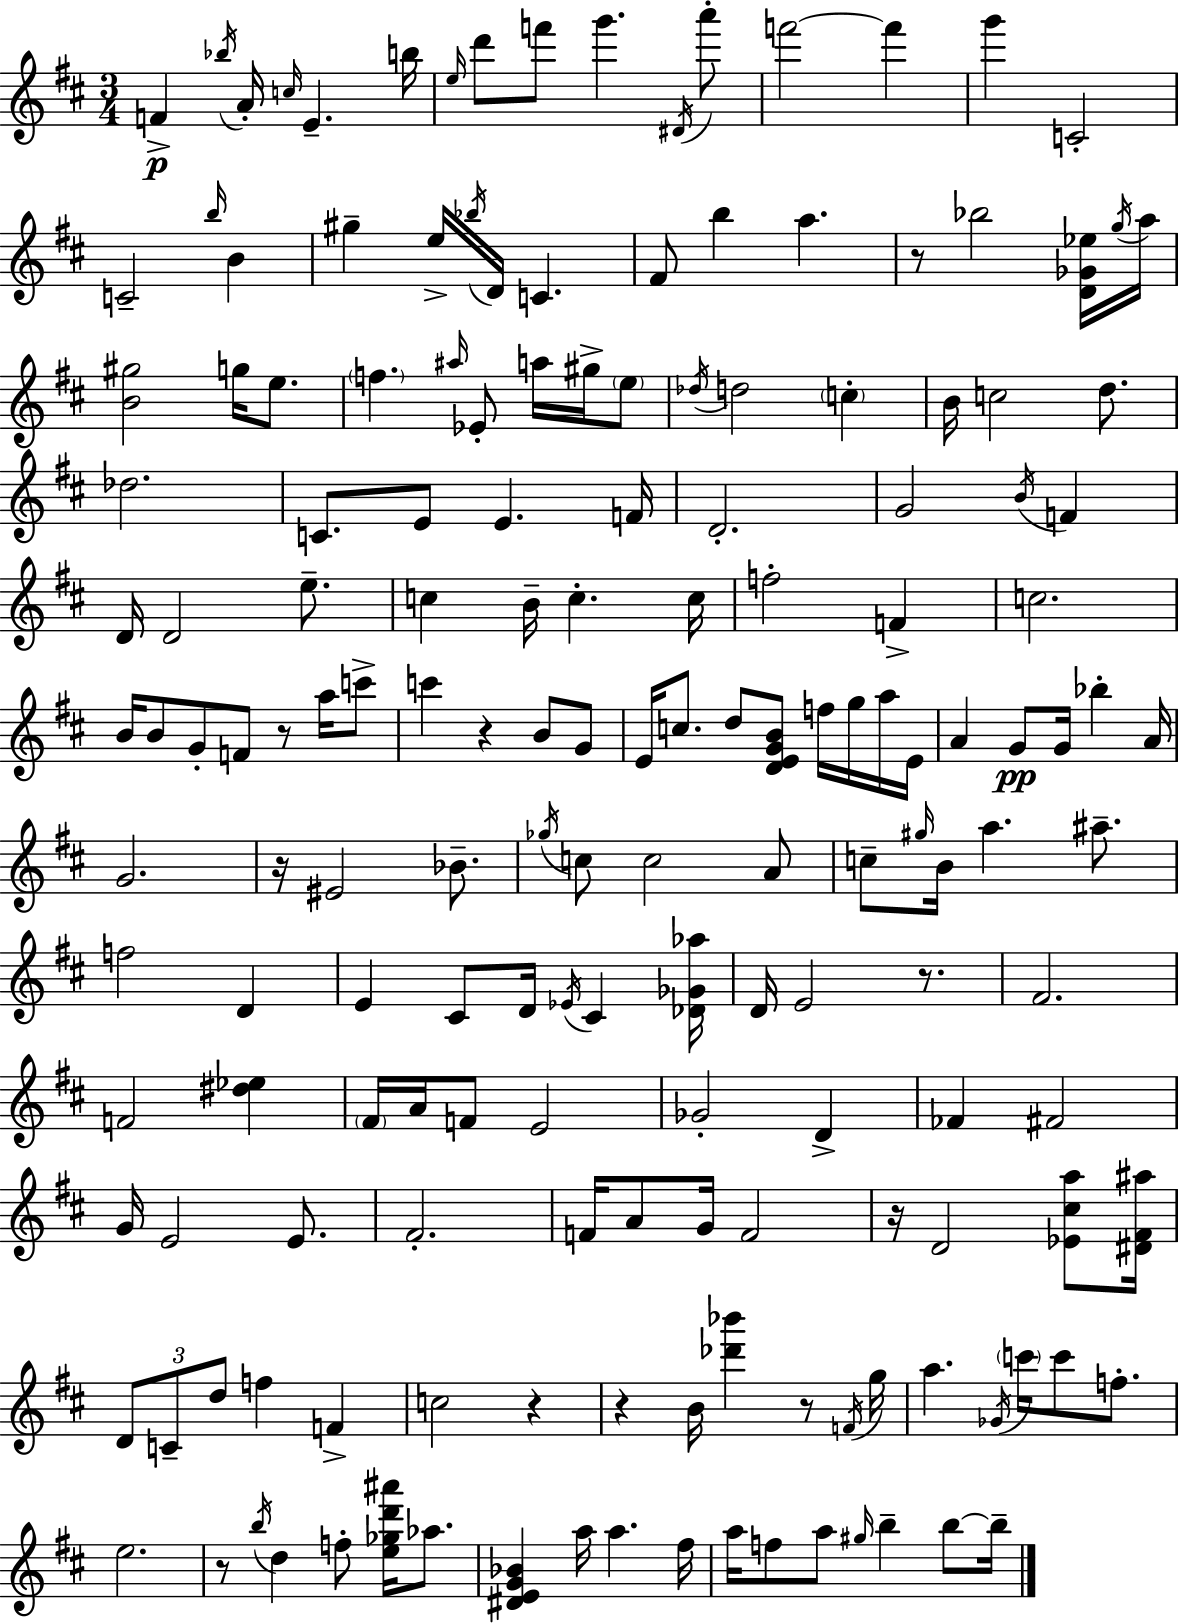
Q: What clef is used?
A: treble